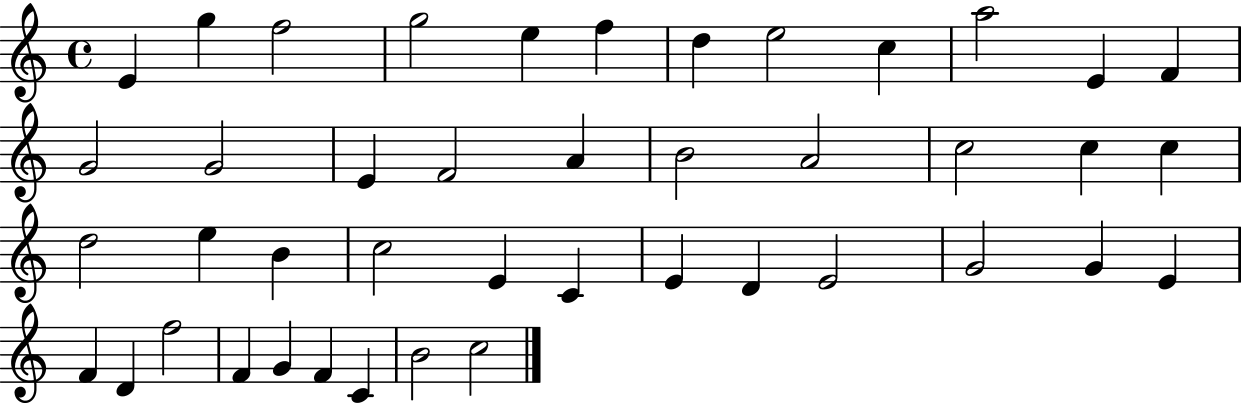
{
  \clef treble
  \time 4/4
  \defaultTimeSignature
  \key c \major
  e'4 g''4 f''2 | g''2 e''4 f''4 | d''4 e''2 c''4 | a''2 e'4 f'4 | \break g'2 g'2 | e'4 f'2 a'4 | b'2 a'2 | c''2 c''4 c''4 | \break d''2 e''4 b'4 | c''2 e'4 c'4 | e'4 d'4 e'2 | g'2 g'4 e'4 | \break f'4 d'4 f''2 | f'4 g'4 f'4 c'4 | b'2 c''2 | \bar "|."
}